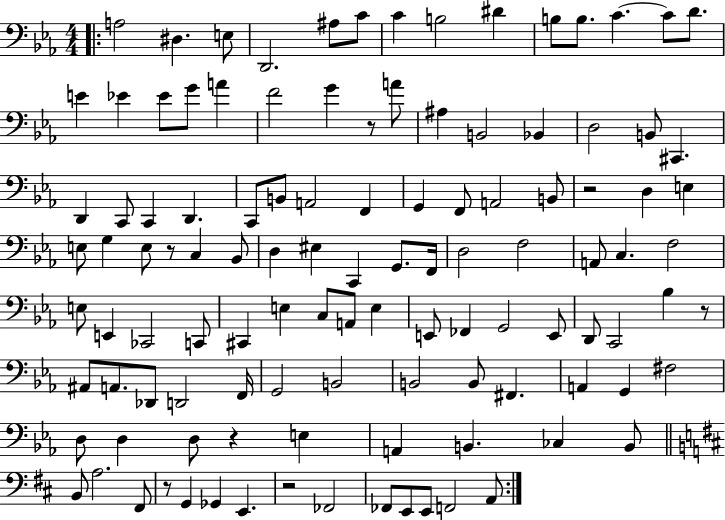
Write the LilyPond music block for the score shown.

{
  \clef bass
  \numericTimeSignature
  \time 4/4
  \key ees \major
  \repeat volta 2 { \bar ".|:" a2 dis4. e8 | d,2. ais8 c'8 | c'4 b2 dis'4 | b8 b8. c'4.~ c'8 d'8. | \break e'4 ees'4 ees'8 g'8 a'4 | f'2 g'4 r8 a'8 | ais4 b,2 bes,4 | d2 b,8 cis,4. | \break d,4 c,8 c,4 d,4. | c,8 b,8 a,2 f,4 | g,4 f,8 a,2 b,8 | r2 d4 e4 | \break e8 g4 e8 r8 c4 bes,8 | d4 eis4 c,4 g,8. f,16 | d2 f2 | a,8 c4. f2 | \break e8 e,4 ces,2 c,8 | cis,4 e4 c8 a,8 e4 | e,8 fes,4 g,2 e,8 | d,8 c,2 bes4 r8 | \break ais,8 a,8. des,8 d,2 f,16 | g,2 b,2 | b,2 b,8 fis,4. | a,4 g,4 fis2 | \break d8 d4 d8 r4 e4 | a,4 b,4. ces4 b,8 | \bar "||" \break \key d \major b,8 a2. fis,8 | r8 g,4 ges,4 e,4. | r2 fes,2 | fes,8 e,8 e,8 f,2 a,8 | \break }
}